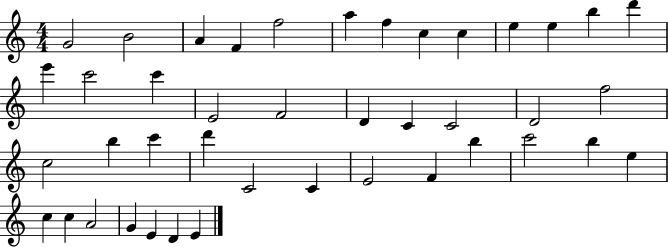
G4/h B4/h A4/q F4/q F5/h A5/q F5/q C5/q C5/q E5/q E5/q B5/q D6/q E6/q C6/h C6/q E4/h F4/h D4/q C4/q C4/h D4/h F5/h C5/h B5/q C6/q D6/q C4/h C4/q E4/h F4/q B5/q C6/h B5/q E5/q C5/q C5/q A4/h G4/q E4/q D4/q E4/q